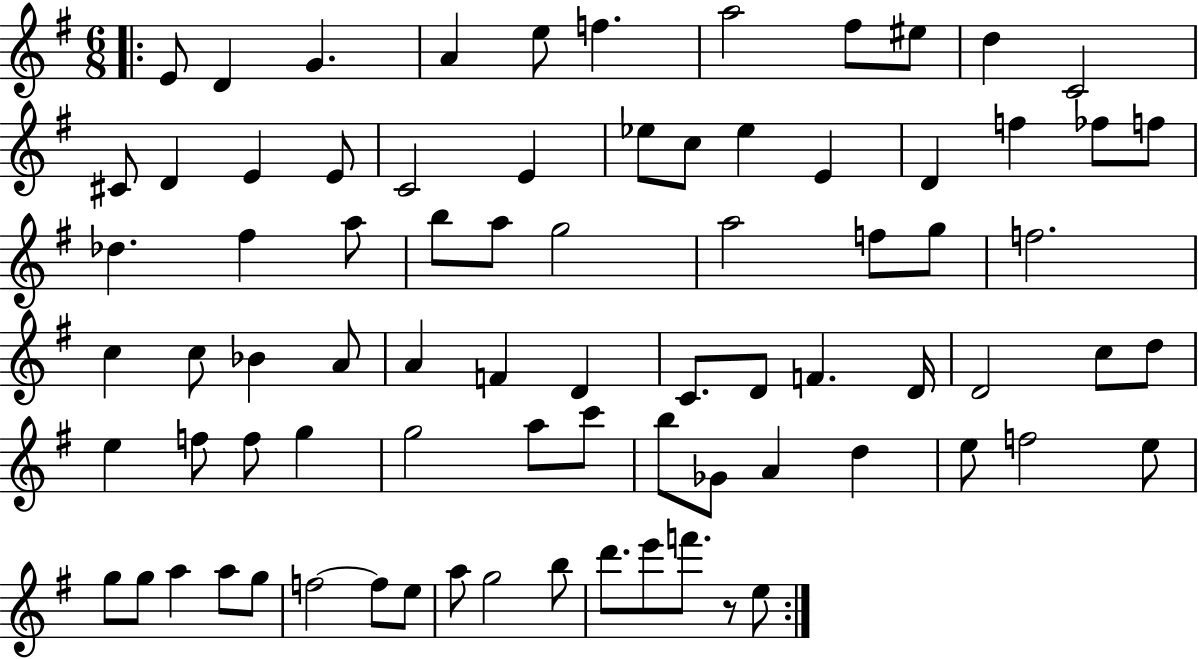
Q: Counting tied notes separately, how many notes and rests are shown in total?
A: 79